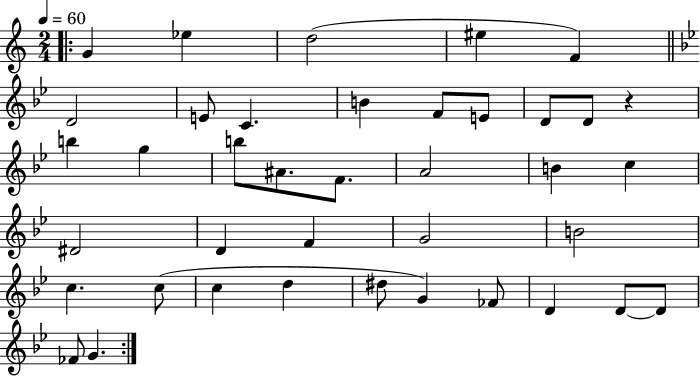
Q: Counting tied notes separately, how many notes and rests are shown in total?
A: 39